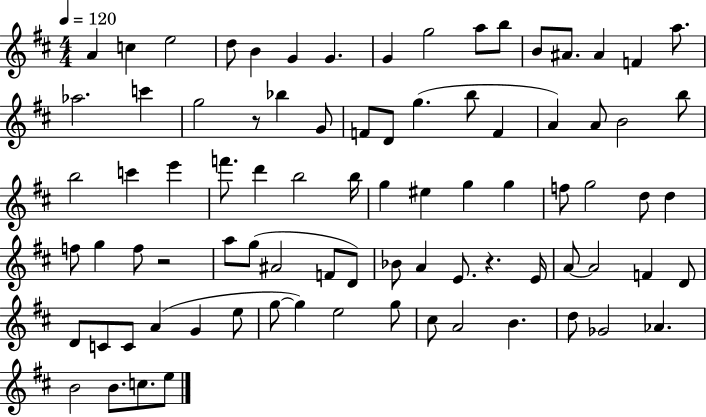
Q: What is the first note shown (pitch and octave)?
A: A4